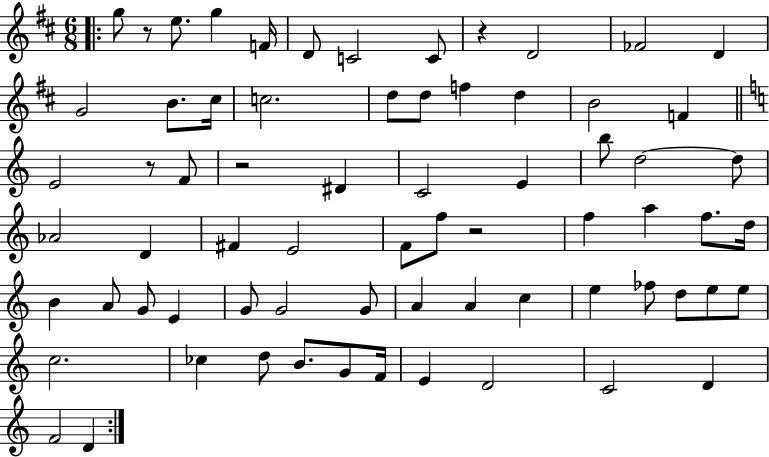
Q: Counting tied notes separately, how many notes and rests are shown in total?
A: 70